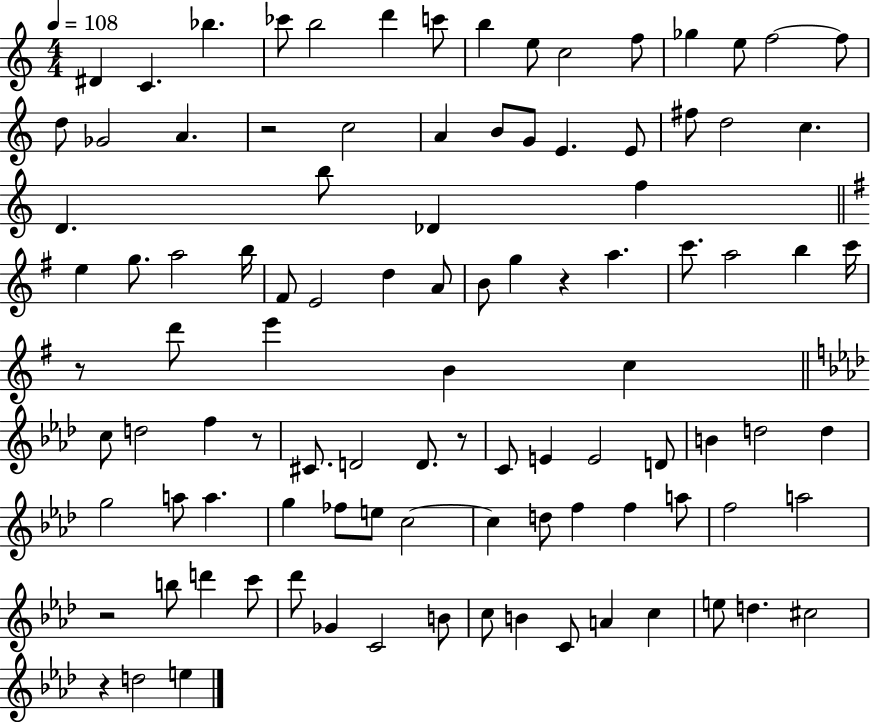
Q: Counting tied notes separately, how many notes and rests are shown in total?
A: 101